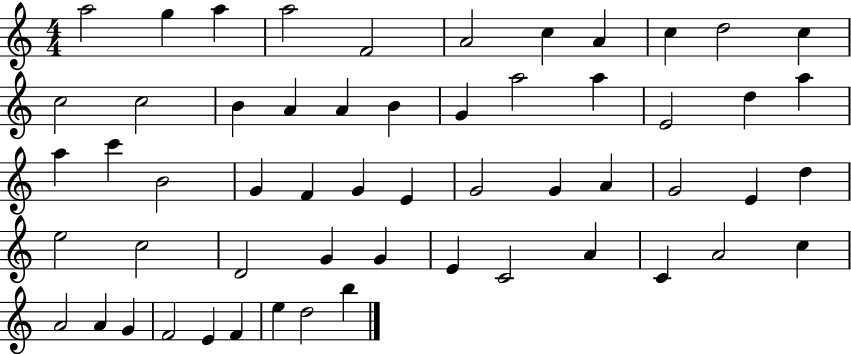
A5/h G5/q A5/q A5/h F4/h A4/h C5/q A4/q C5/q D5/h C5/q C5/h C5/h B4/q A4/q A4/q B4/q G4/q A5/h A5/q E4/h D5/q A5/q A5/q C6/q B4/h G4/q F4/q G4/q E4/q G4/h G4/q A4/q G4/h E4/q D5/q E5/h C5/h D4/h G4/q G4/q E4/q C4/h A4/q C4/q A4/h C5/q A4/h A4/q G4/q F4/h E4/q F4/q E5/q D5/h B5/q